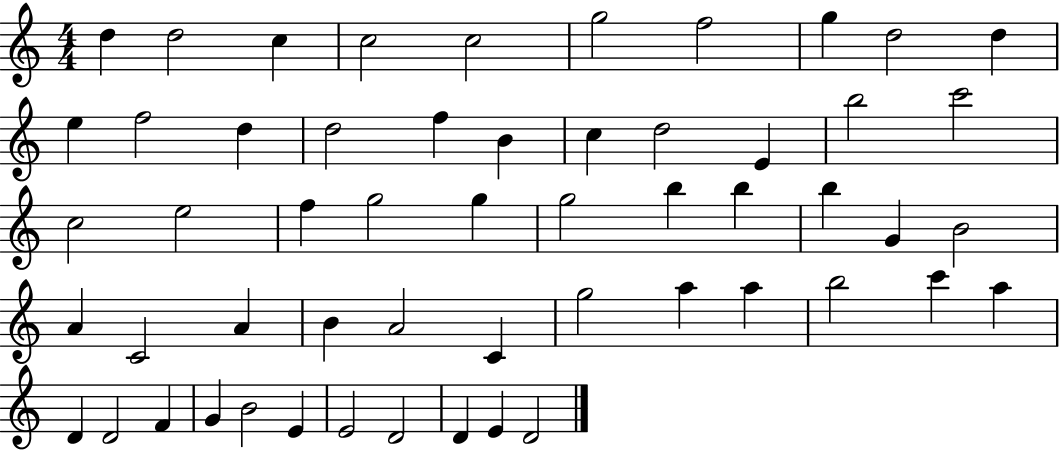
{
  \clef treble
  \numericTimeSignature
  \time 4/4
  \key c \major
  d''4 d''2 c''4 | c''2 c''2 | g''2 f''2 | g''4 d''2 d''4 | \break e''4 f''2 d''4 | d''2 f''4 b'4 | c''4 d''2 e'4 | b''2 c'''2 | \break c''2 e''2 | f''4 g''2 g''4 | g''2 b''4 b''4 | b''4 g'4 b'2 | \break a'4 c'2 a'4 | b'4 a'2 c'4 | g''2 a''4 a''4 | b''2 c'''4 a''4 | \break d'4 d'2 f'4 | g'4 b'2 e'4 | e'2 d'2 | d'4 e'4 d'2 | \break \bar "|."
}